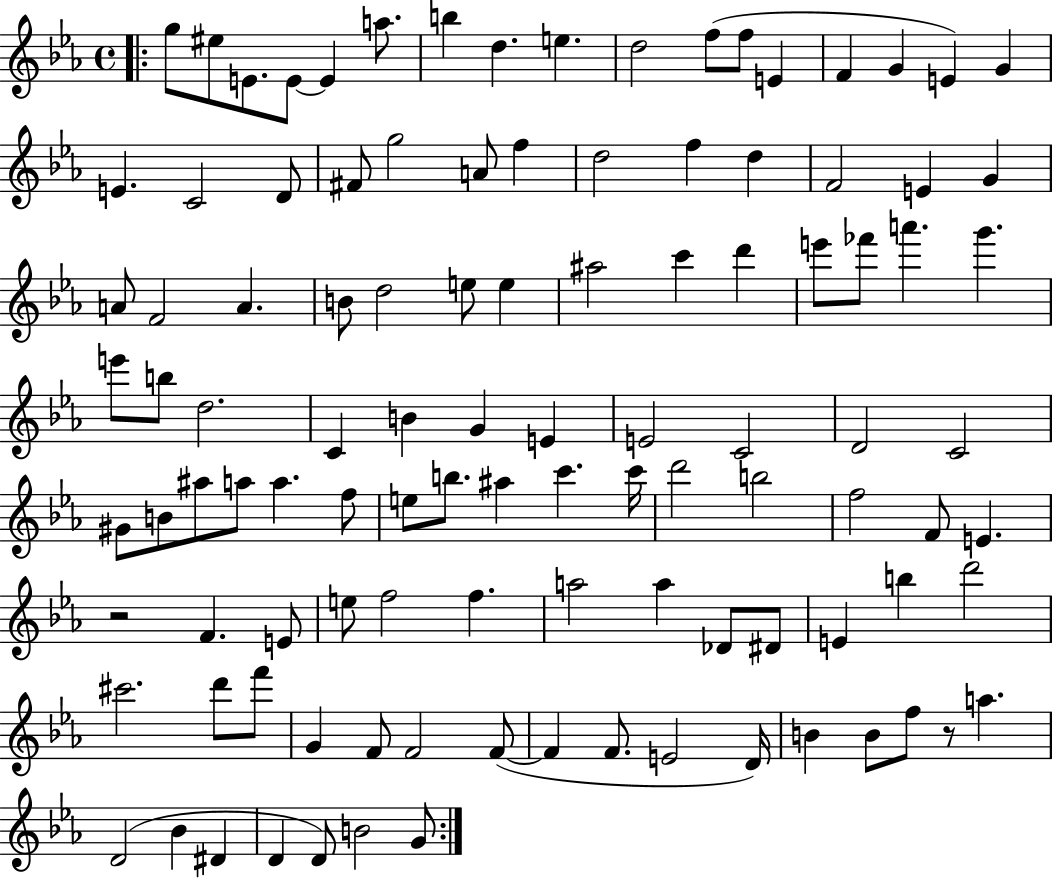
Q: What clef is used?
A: treble